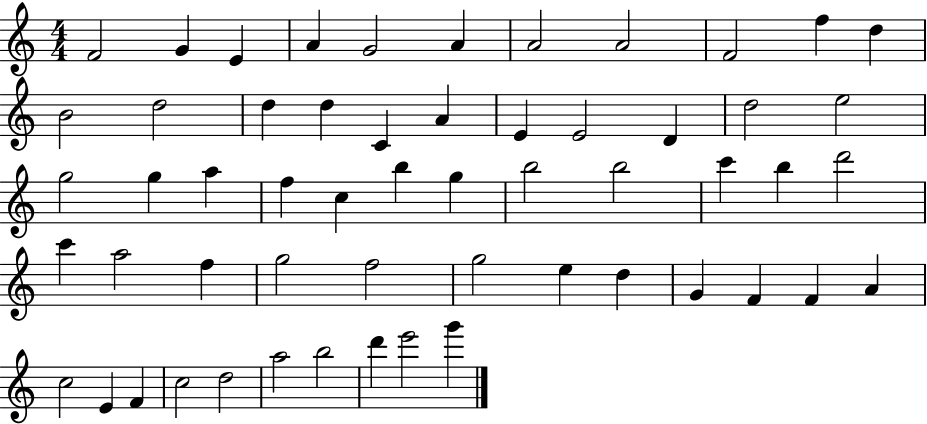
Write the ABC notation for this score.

X:1
T:
M:4/4
L:1/8
K:C
F4 G2 E2 | A2 G4 A2 | A4 A4 | F4 f2 d2 |
B4 d4 | d2 d2 C2 A2 | E2 E4 D2 | d4 e4 |
g4 g2 a2 | f2 c2 b2 g2 | b4 b4 | c'2 b2 d'4 |
c'2 a4 f2 | g4 f4 | g4 e2 d2 | G2 F2 F2 A2 |
c4 E2 F2 | c4 d4 | a4 b4 | d'2 e'4 g'2 |]